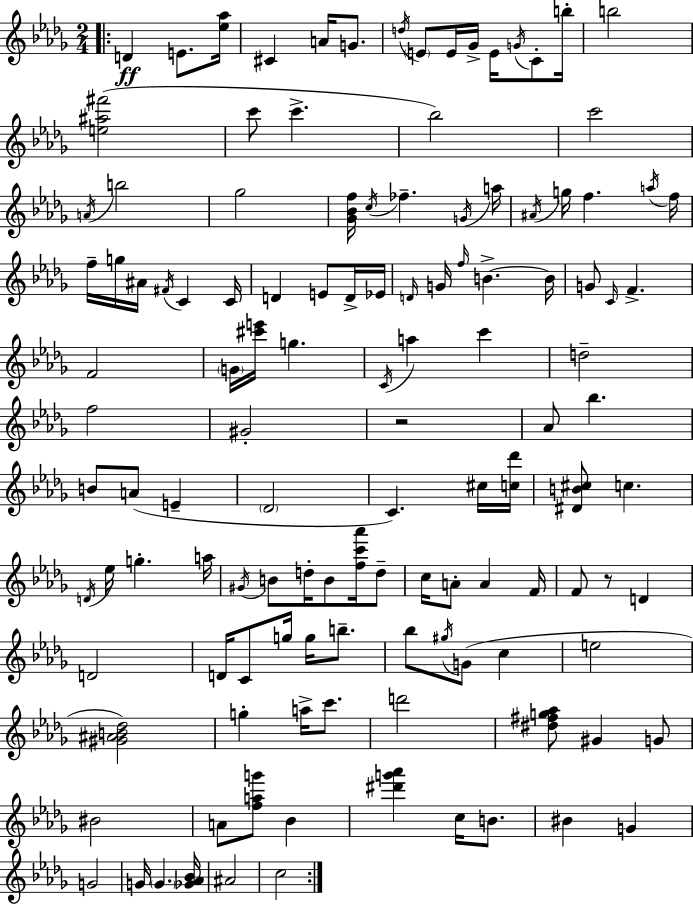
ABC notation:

X:1
T:
M:2/4
L:1/8
K:Bbm
|: !ff!=D2 =E3/2 [_ea]/2 | ^C2 =A/2 =G3/2 | {/=d/2} =E =E/2 !accent!G/2 =E/2 {/=G/2} .C .=b/2 | =b4 |
([=e^a^f']4 | c' !accent!c'3 | b4) | c'4 |
{/=A/2} =b4 | g4 | [GBf]/2 {/c/2} !tenuto!_f3 {/=G/2} =a/2 | {/^A/2} =g/2 f3 {/=a/2} f/2 |
!tenuto!f/2 =g/2 ^A/2 {/^F/2} C2 C/2 | =D2 =E !accent!=D/2 _E/2 | {=D/2} =G/2 {f/2} !accent!=B3- =B/2 | =G {C/2} !accent!F3 |
F4 | =G/2 [^c'=e']/2 =g3 | {/C/2} =a2 c'2 | !tenuto!=d4 |
f4 | .^G4 | z4 | A b3 |
=B (=A !tenuto!=E2 | D4 | C3) ^c/2 [=cd']/2 | [^D=B^c] =c3 |
{/=D/2} e/2 .=g3 =a/2 | {/^G/2} =B .=d/2 =B [fc'a']/2 !tenuto!=d | c/2 .=A =A2 F/2 | F z =D2 |
=D4 | =D/2 C =g/2 =g/2 !tenuto!=b3/2 | b {/^g/2} (=G c2 | =e4 |
[^G^A=Bd]4) | .=g2 !accent!=a/2 c'3/2 | =d'4 | [^d^f=ga] ^G2 =G |
^B4 | =A [f=a=g'] B2 | [^d'=g'a']2 c/2 =B3/2 | ^B2 =G2 |
=G4 | =G/2 =G3 [_GAB]/2 | ^A4 | c4 :|